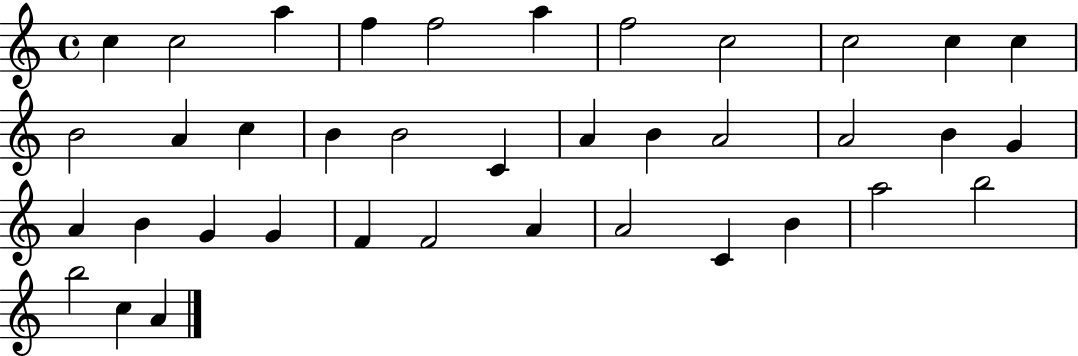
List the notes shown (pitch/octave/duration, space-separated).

C5/q C5/h A5/q F5/q F5/h A5/q F5/h C5/h C5/h C5/q C5/q B4/h A4/q C5/q B4/q B4/h C4/q A4/q B4/q A4/h A4/h B4/q G4/q A4/q B4/q G4/q G4/q F4/q F4/h A4/q A4/h C4/q B4/q A5/h B5/h B5/h C5/q A4/q